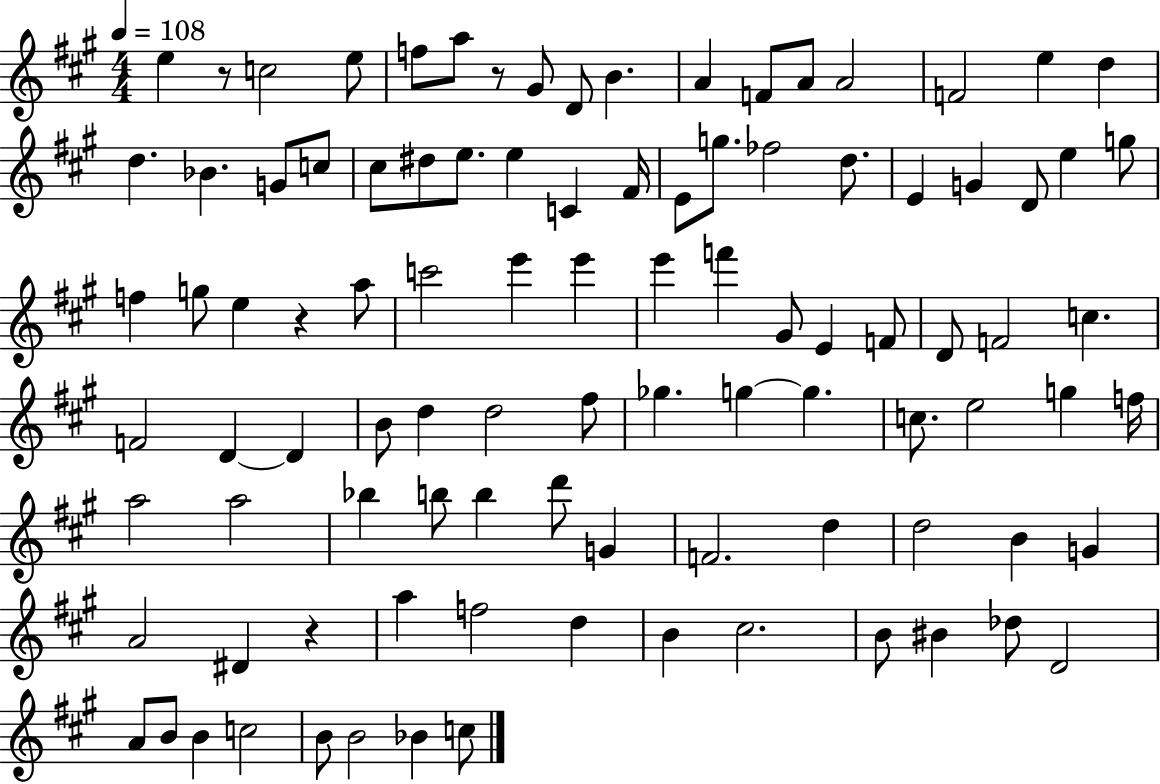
E5/q R/e C5/h E5/e F5/e A5/e R/e G#4/e D4/e B4/q. A4/q F4/e A4/e A4/h F4/h E5/q D5/q D5/q. Bb4/q. G4/e C5/e C#5/e D#5/e E5/e. E5/q C4/q F#4/s E4/e G5/e. Fb5/h D5/e. E4/q G4/q D4/e E5/q G5/e F5/q G5/e E5/q R/q A5/e C6/h E6/q E6/q E6/q F6/q G#4/e E4/q F4/e D4/e F4/h C5/q. F4/h D4/q D4/q B4/e D5/q D5/h F#5/e Gb5/q. G5/q G5/q. C5/e. E5/h G5/q F5/s A5/h A5/h Bb5/q B5/e B5/q D6/e G4/q F4/h. D5/q D5/h B4/q G4/q A4/h D#4/q R/q A5/q F5/h D5/q B4/q C#5/h. B4/e B#4/q Db5/e D4/h A4/e B4/e B4/q C5/h B4/e B4/h Bb4/q C5/e